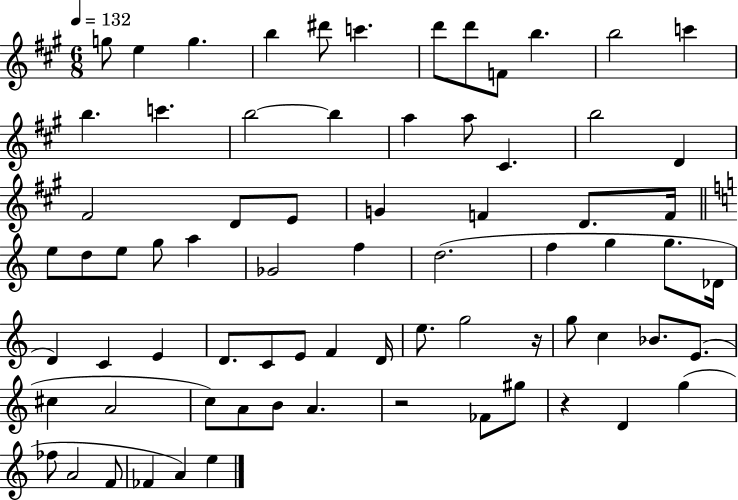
X:1
T:
M:6/8
L:1/8
Q:1/4=132
K:A
=g e2 =g3 | b2 ^d' =c'3 | d' d' =F b3 | b4 =c'2 |
b3 =c'3 | b4- b2 | a2 a C3 | b4 D2 |
F4 D E | =G2 =F2 D3/2 =F/2 ||
K:Am
e d e g a2 | _G4 f2 | (d6 | f2 g2 g3/2 _D/2 |
D2) C2 E2 | D3/2 C E F2 D/2 | e3/2 g4 z/2 | g c2 _B3/2 (E3/2 |
^c2 A4 | c) A B A3 | z4 _F ^g | z2 D2 (g2 |
_f A4 =F | _F2 A2) e2 |]